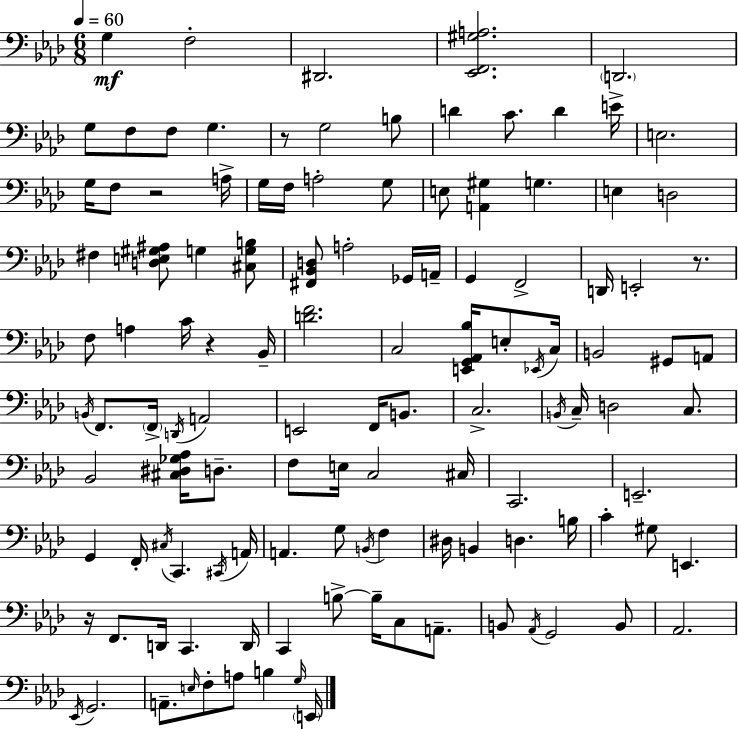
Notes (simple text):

G3/q F3/h D#2/h. [Eb2,F2,G#3,A3]/h. D2/h. G3/e F3/e F3/e G3/q. R/e G3/h B3/e D4/q C4/e. D4/q E4/s E3/h. G3/s F3/e R/h A3/s G3/s F3/s A3/h G3/e E3/e [A2,G#3]/q G3/q. E3/q D3/h F#3/q [D3,E3,G#3,A#3]/e G3/q [C#3,G3,B3]/e [F#2,Bb2,D3]/e A3/h Gb2/s A2/s G2/q F2/h D2/s E2/h R/e. F3/e A3/q C4/s R/q Bb2/s [D4,F4]/h. C3/h [E2,G2,Ab2,Bb3]/s E3/e {Eb2/s} C3/s B2/h G#2/e A2/e {B2/s} F2/e. F2/s {D2/s} A2/h E2/h F2/s B2/e. C3/h. {B2/s} C3/s D3/h C3/e. Bb2/h [C#3,D#3,Gb3,Ab3]/s D3/e. F3/e E3/s C3/h C#3/s C2/h. E2/h. G2/q F2/s {C#3/s} C2/q. {C#2/s} A2/s A2/q. G3/e {B2/s} F3/q D#3/s B2/q D3/q. B3/s C4/q G#3/e E2/q. R/s F2/e. D2/s C2/q. D2/s C2/q B3/e B3/s C3/e A2/e. B2/e {Ab2/s} G2/h B2/e Ab2/h. {Eb2/s} G2/h. A2/e. {E3/s} F3/e A3/e B3/q {G3/s} E2/s